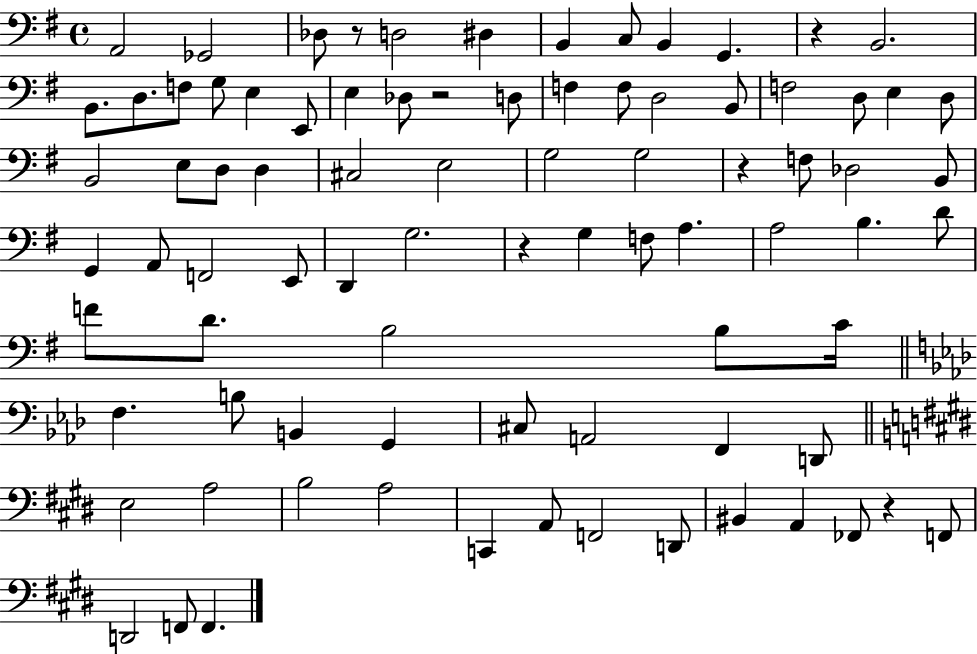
{
  \clef bass
  \time 4/4
  \defaultTimeSignature
  \key g \major
  a,2 ges,2 | des8 r8 d2 dis4 | b,4 c8 b,4 g,4. | r4 b,2. | \break b,8. d8. f8 g8 e4 e,8 | e4 des8 r2 d8 | f4 f8 d2 b,8 | f2 d8 e4 d8 | \break b,2 e8 d8 d4 | cis2 e2 | g2 g2 | r4 f8 des2 b,8 | \break g,4 a,8 f,2 e,8 | d,4 g2. | r4 g4 f8 a4. | a2 b4. d'8 | \break f'8 d'8. b2 b8 c'16 | \bar "||" \break \key aes \major f4. b8 b,4 g,4 | cis8 a,2 f,4 d,8 | \bar "||" \break \key e \major e2 a2 | b2 a2 | c,4 a,8 f,2 d,8 | bis,4 a,4 fes,8 r4 f,8 | \break d,2 f,8 f,4. | \bar "|."
}